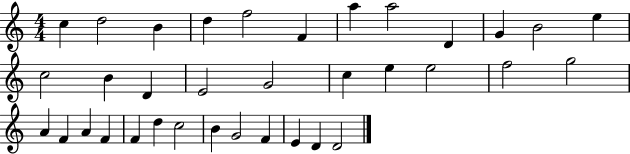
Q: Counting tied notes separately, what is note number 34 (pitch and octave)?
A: D4